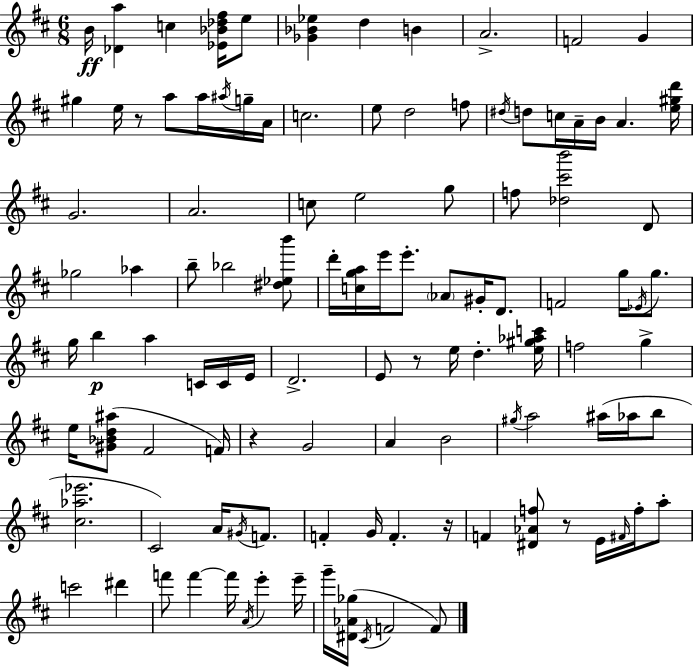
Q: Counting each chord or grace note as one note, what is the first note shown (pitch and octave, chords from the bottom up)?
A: B4